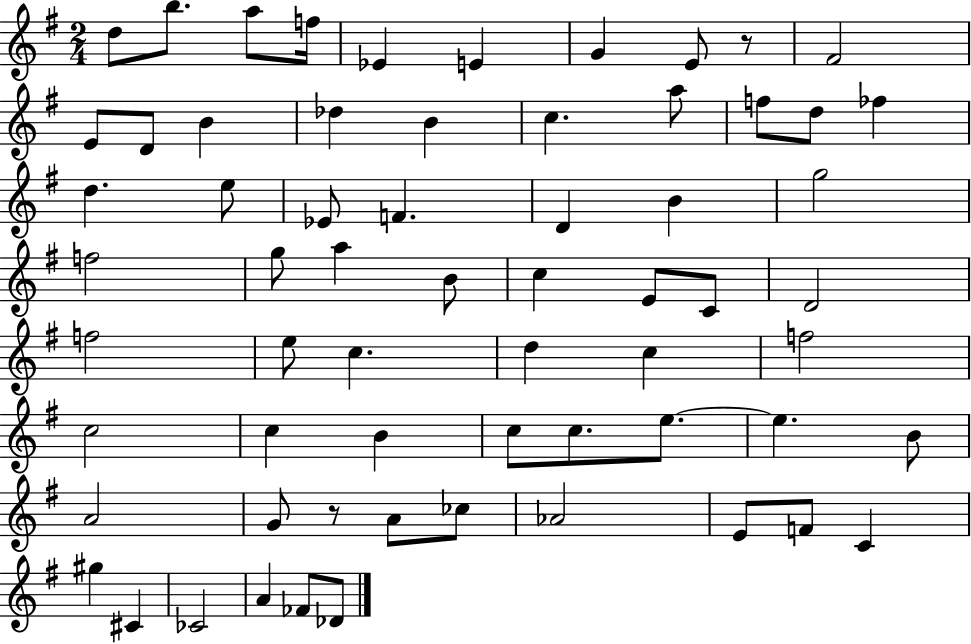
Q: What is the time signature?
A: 2/4